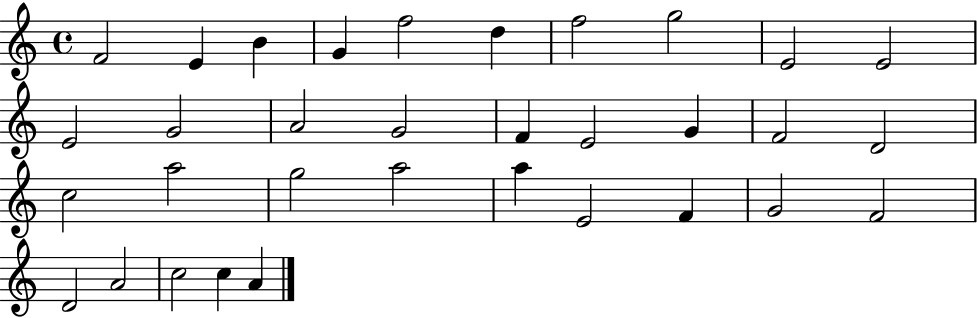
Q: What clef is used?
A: treble